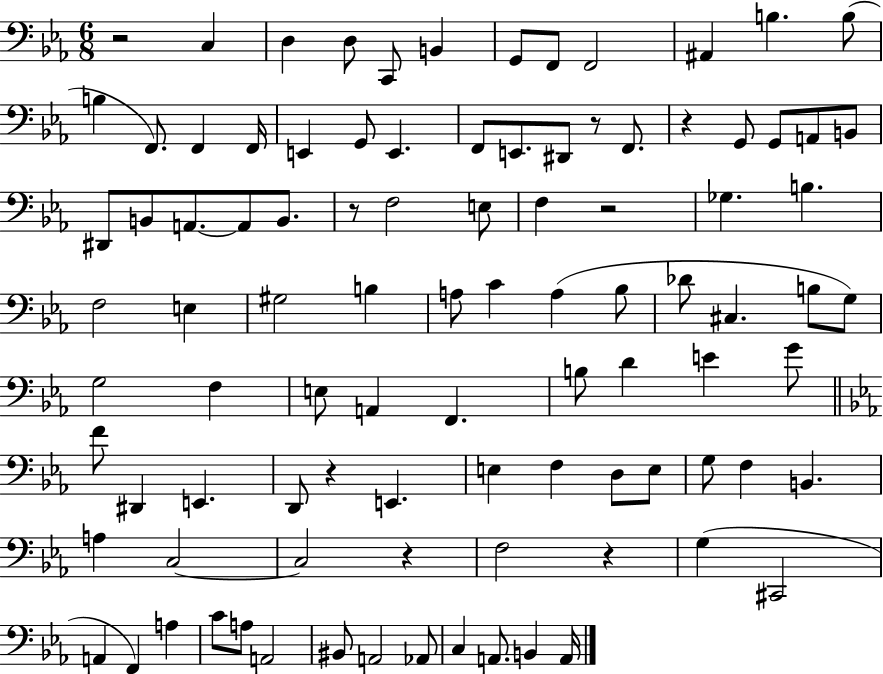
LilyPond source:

{
  \clef bass
  \numericTimeSignature
  \time 6/8
  \key ees \major
  r2 c4 | d4 d8 c,8 b,4 | g,8 f,8 f,2 | ais,4 b4. b8( | \break b4 f,8.) f,4 f,16 | e,4 g,8 e,4. | f,8 e,8. dis,8 r8 f,8. | r4 g,8 g,8 a,8 b,8 | \break dis,8 b,8 a,8.~ a,8 b,8. | r8 f2 e8 | f4 r2 | ges4. b4. | \break f2 e4 | gis2 b4 | a8 c'4 a4( bes8 | des'8 cis4. b8 g8) | \break g2 f4 | e8 a,4 f,4. | b8 d'4 e'4 g'8 | \bar "||" \break \key c \minor f'8 dis,4 e,4. | d,8 r4 e,4. | e4 f4 d8 e8 | g8 f4 b,4. | \break a4 c2~ | c2 r4 | f2 r4 | g4( cis,2 | \break a,4 f,4) a4 | c'8 a8 a,2 | bis,8 a,2 aes,8 | c4 a,8. b,4 a,16 | \break \bar "|."
}